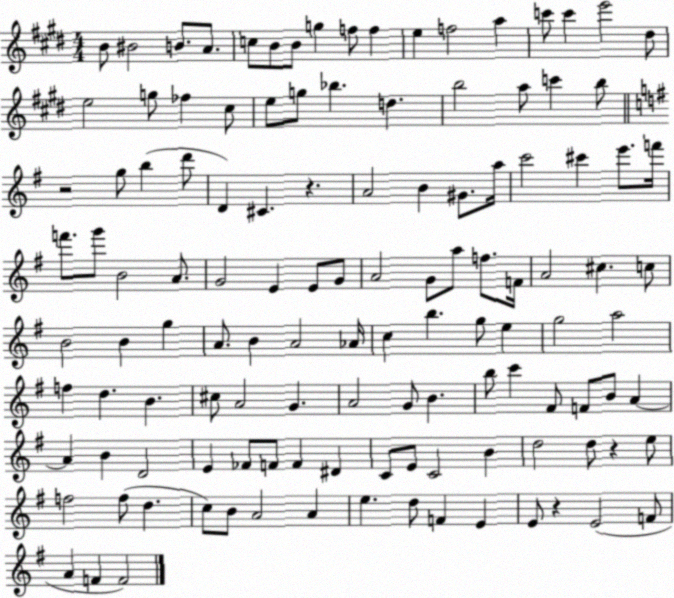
X:1
T:
M:4/4
L:1/8
K:E
B ^B4 =B3/2 A3/2 | =c B B =g2 =f =f2 | e2 =f4 a2 | =c' =c'2 e'4 d |
e4 =g _f2 c | e =g _b3 =d3 | b4 a =c'2 b ||
K:G
z4 g (b2 d' | D2) ^C3 z3 | A4 B2 ^G3/2 a/2 | c'4 ^c'2 e'3/2 =f'/2 |
=f'3/2 g' B4 A3/2 | G4 E2 E G | A4 G a =f3/2 =F/2 | A4 ^c3 =c |
B4 B2 g2 | A3/2 B2 A4 _A/2 | c2 b3 g e2 | g4 a4 |
=f2 d3 B3 | ^c A4 G3 | A4 G B3 | b c'2 F =F B A2- |
A2 B2 D4 | E2 _F =F =F2 ^D2 | C E C4 B2 | d4 d z2 e |
=f4 (=f d3 | c) B A4 A2 | e3 d =F2 E2 | E z2 (E4 =F |
A2 =F2 =F4) |]